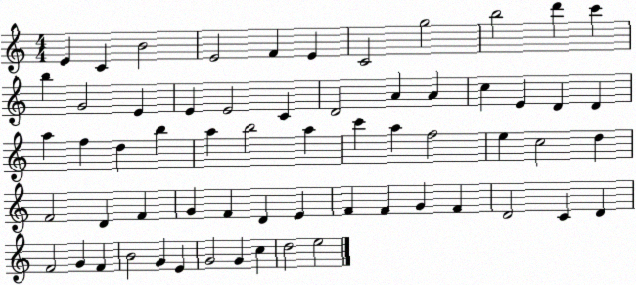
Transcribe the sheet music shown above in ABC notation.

X:1
T:
M:4/4
L:1/8
K:C
E2 C2 B4 | E4 F2 E2 | C4 g4 | b4 d'2 c'2 |
b2 G4 E2 | E2 E4 C2 | D4 A2 A2 | c2 E2 D2 D2 |
a2 f2 d2 b2 | a2 b4 a2 | c'2 a2 f4 | e2 c4 d2 |
F4 D2 F2 | G2 F2 D2 E2 | F2 F2 G2 F2 | D4 C2 D2 |
F4 G2 F2 | B4 G2 E2 | G4 G2 c2 | d4 e4 |]